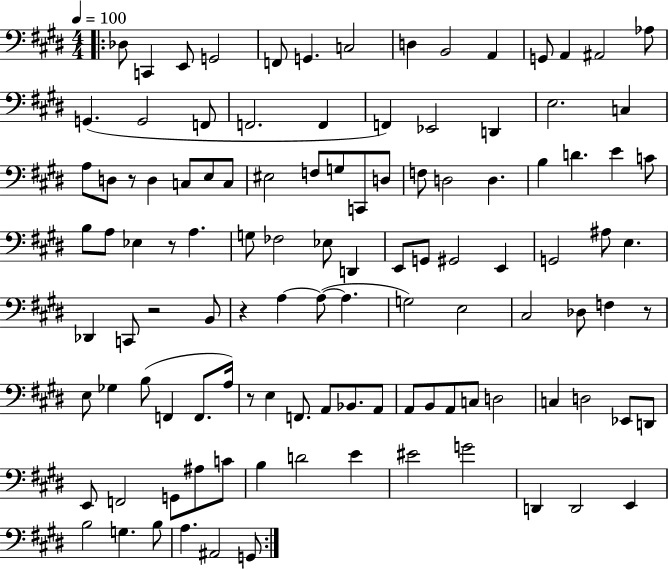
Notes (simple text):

Db3/e C2/q E2/e G2/h F2/e G2/q. C3/h D3/q B2/h A2/q G2/e A2/q A#2/h Ab3/e G2/q. G2/h F2/e F2/h. F2/q F2/q Eb2/h D2/q E3/h. C3/q A3/e D3/e R/e D3/q C3/e E3/e C3/e E#3/h F3/e G3/e C2/e D3/e F3/e D3/h D3/q. B3/q D4/q. E4/q C4/e B3/e A3/e Eb3/q R/e A3/q. G3/e Fb3/h Eb3/e D2/q E2/e G2/e G#2/h E2/q G2/h A#3/e E3/q. Db2/q C2/e R/h B2/e R/q A3/q A3/e A3/q. G3/h E3/h C#3/h Db3/e F3/q R/e E3/e Gb3/q B3/e F2/q F2/e. A3/s R/e E3/q F2/e. A2/e Bb2/e. A2/e A2/e B2/e A2/e C3/e D3/h C3/q D3/h Eb2/e D2/e E2/e F2/h G2/e A#3/e C4/e B3/q D4/h E4/q E#4/h G4/h D2/q D2/h E2/q B3/h G3/q. B3/e A3/q. A#2/h G2/e